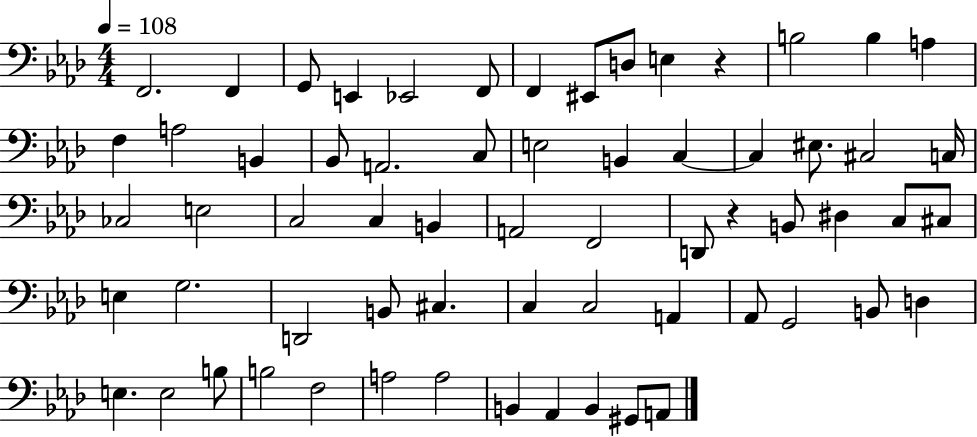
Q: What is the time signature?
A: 4/4